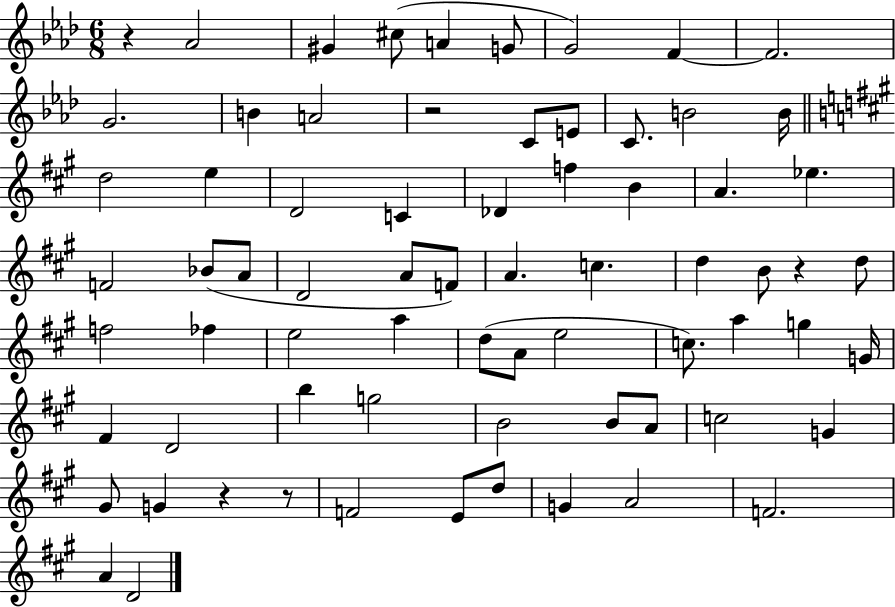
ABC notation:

X:1
T:
M:6/8
L:1/8
K:Ab
z2 A4 | ^G2 (^c =A2 =G | G4) F2- | F6 |
G6 | =B2 =A4 | z4 C =E | C3/2 =B4 =B/2 ||
K:A
d4 e2 | D4 =C2 | _D2 =f2 B2 | A3 _e3 |
=F4 (_B A | D4 A =F) | A3 =c3 | d2 B z2 d |
=f4 _f2 | e4 a2 | (d A e4 | =c3/2) a2 =g2 =G/2 |
F2 D4 | b2 =g4 | B4 B A | =c4 =G2 |
G =G2 z2 z | =F4 E d | =G2 A4 | =F6 |
A2 D4 |]